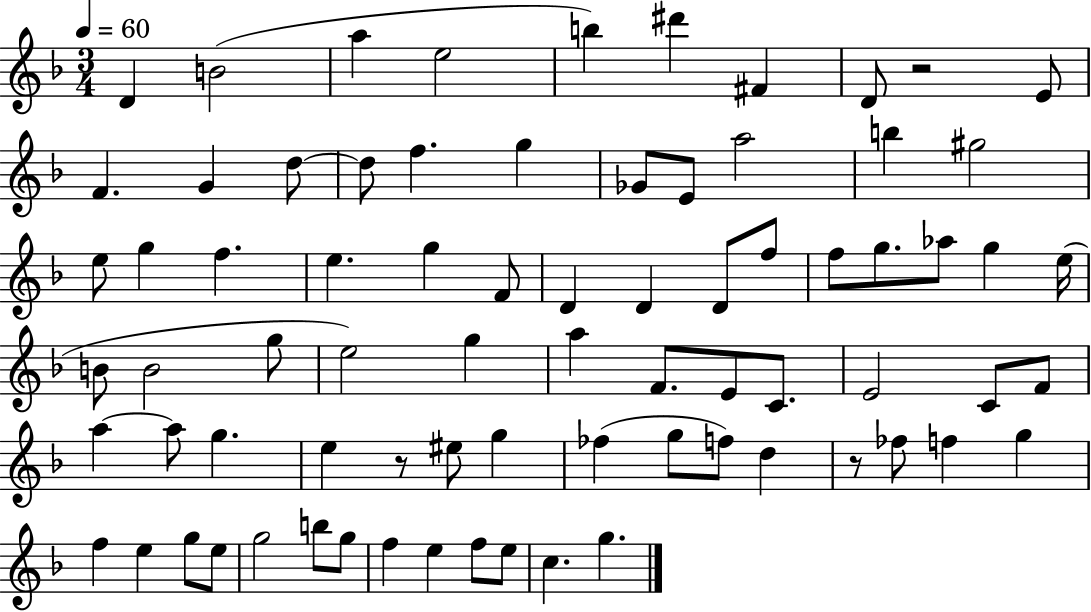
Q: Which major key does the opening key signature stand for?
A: F major